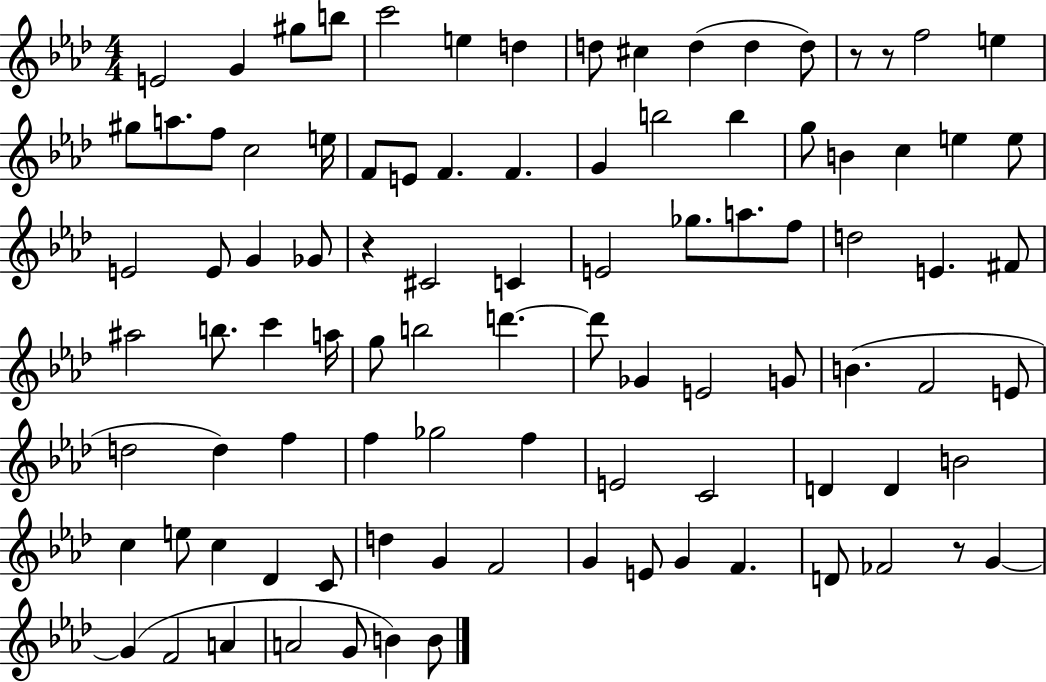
E4/h G4/q G#5/e B5/e C6/h E5/q D5/q D5/e C#5/q D5/q D5/q D5/e R/e R/e F5/h E5/q G#5/e A5/e. F5/e C5/h E5/s F4/e E4/e F4/q. F4/q. G4/q B5/h B5/q G5/e B4/q C5/q E5/q E5/e E4/h E4/e G4/q Gb4/e R/q C#4/h C4/q E4/h Gb5/e. A5/e. F5/e D5/h E4/q. F#4/e A#5/h B5/e. C6/q A5/s G5/e B5/h D6/q. D6/e Gb4/q E4/h G4/e B4/q. F4/h E4/e D5/h D5/q F5/q F5/q Gb5/h F5/q E4/h C4/h D4/q D4/q B4/h C5/q E5/e C5/q Db4/q C4/e D5/q G4/q F4/h G4/q E4/e G4/q F4/q. D4/e Fb4/h R/e G4/q G4/q F4/h A4/q A4/h G4/e B4/q B4/e